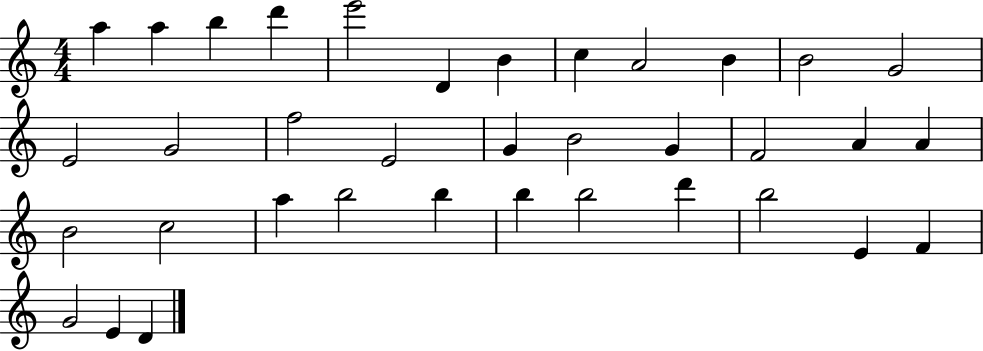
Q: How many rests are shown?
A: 0